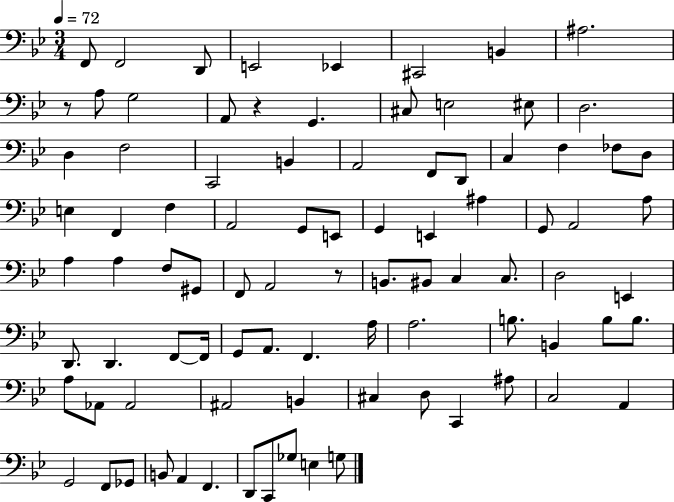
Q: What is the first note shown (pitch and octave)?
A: F2